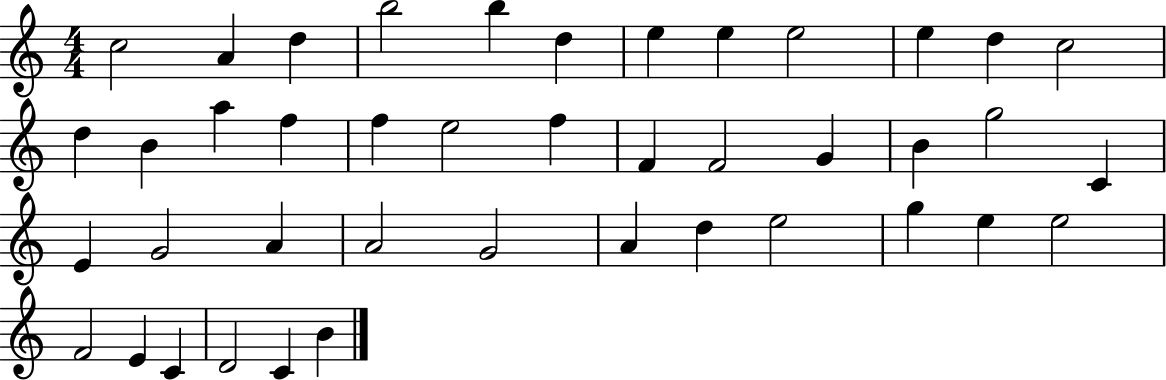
{
  \clef treble
  \numericTimeSignature
  \time 4/4
  \key c \major
  c''2 a'4 d''4 | b''2 b''4 d''4 | e''4 e''4 e''2 | e''4 d''4 c''2 | \break d''4 b'4 a''4 f''4 | f''4 e''2 f''4 | f'4 f'2 g'4 | b'4 g''2 c'4 | \break e'4 g'2 a'4 | a'2 g'2 | a'4 d''4 e''2 | g''4 e''4 e''2 | \break f'2 e'4 c'4 | d'2 c'4 b'4 | \bar "|."
}